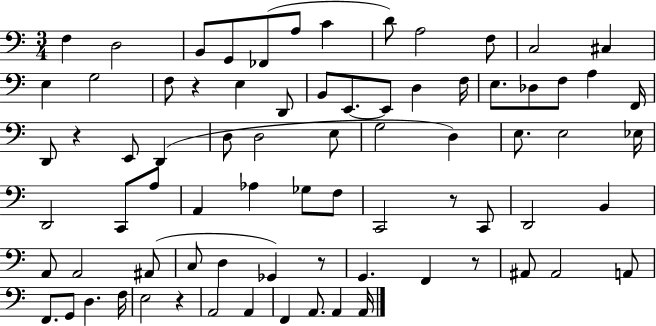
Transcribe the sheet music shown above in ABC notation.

X:1
T:
M:3/4
L:1/8
K:C clef=bass
F,2 D,4 | B,, G,, (_F,, A, C2 | D) A,4 F, | C,4 ^C,2 |
E,2 G,4 | F, z2 E,2 D,, | B,, E,,3/2- E,, D,2 F,/2 | E,3/2 _D, F, A,2 F,,/2 |
D,, z2 E,, (D,,2 | D, D,4 E, | G,4 D,2) | E,3/2 E,4 _E,/2 |
D,,4 C,, A, | A,,2 _A,2 _G, F, | C,,4 z C,, | D,,4 B,,2 |
A,, A,,4 (^A,, | C, D,2 _G,,2) z | G,,3 F,,2 z | ^A,, ^A,,4 =A,, |
F,,3/2 G,, D,3 F,/2 | E,4 z2 | A,,4 A,,2 | F,,2 A,,3/2 A,,2 A,,/2 |]